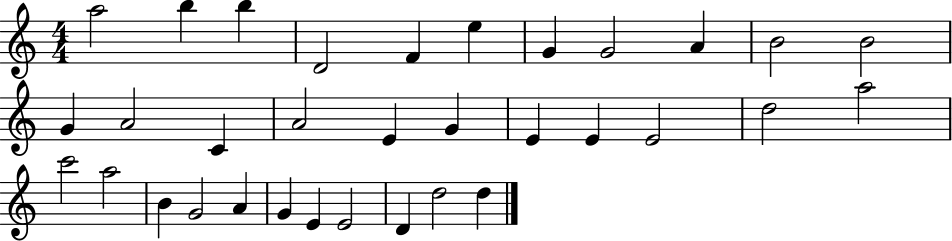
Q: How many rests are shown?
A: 0